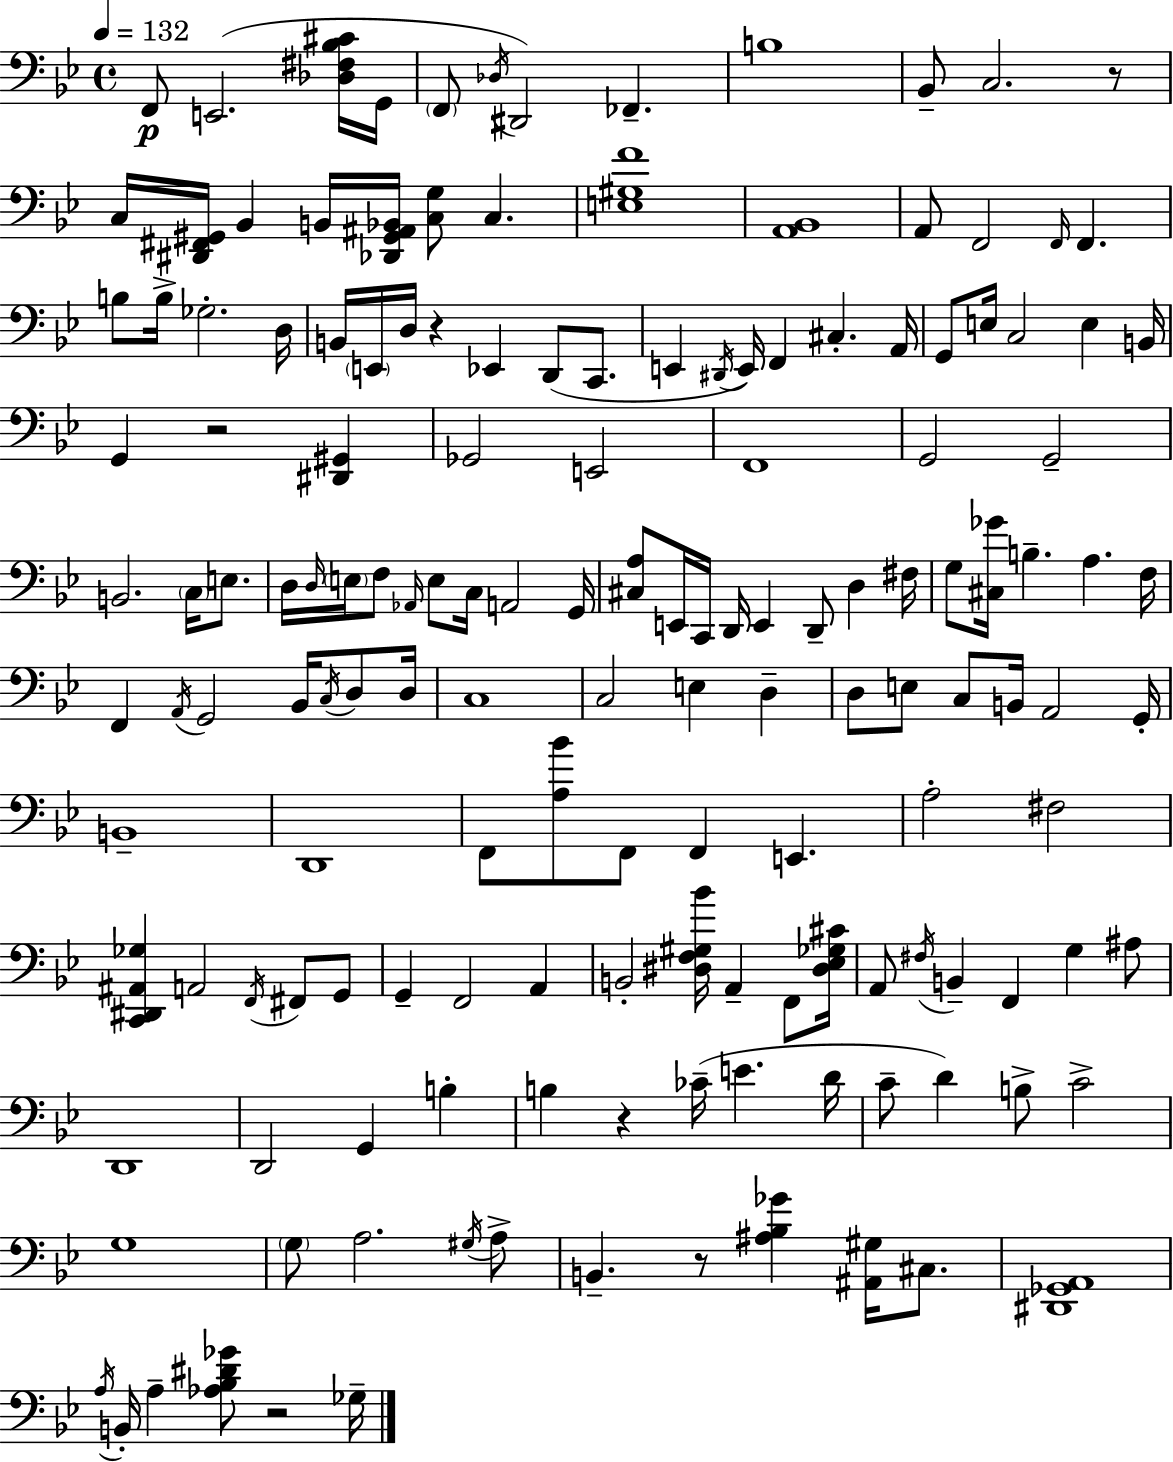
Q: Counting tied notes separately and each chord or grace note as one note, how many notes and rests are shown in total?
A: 155